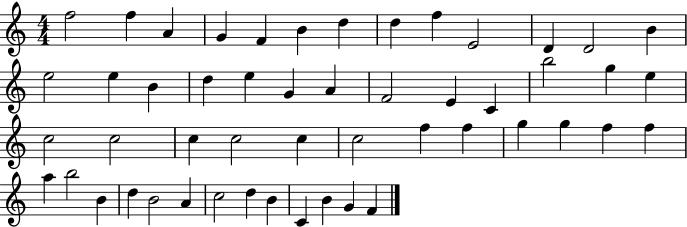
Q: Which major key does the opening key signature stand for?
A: C major